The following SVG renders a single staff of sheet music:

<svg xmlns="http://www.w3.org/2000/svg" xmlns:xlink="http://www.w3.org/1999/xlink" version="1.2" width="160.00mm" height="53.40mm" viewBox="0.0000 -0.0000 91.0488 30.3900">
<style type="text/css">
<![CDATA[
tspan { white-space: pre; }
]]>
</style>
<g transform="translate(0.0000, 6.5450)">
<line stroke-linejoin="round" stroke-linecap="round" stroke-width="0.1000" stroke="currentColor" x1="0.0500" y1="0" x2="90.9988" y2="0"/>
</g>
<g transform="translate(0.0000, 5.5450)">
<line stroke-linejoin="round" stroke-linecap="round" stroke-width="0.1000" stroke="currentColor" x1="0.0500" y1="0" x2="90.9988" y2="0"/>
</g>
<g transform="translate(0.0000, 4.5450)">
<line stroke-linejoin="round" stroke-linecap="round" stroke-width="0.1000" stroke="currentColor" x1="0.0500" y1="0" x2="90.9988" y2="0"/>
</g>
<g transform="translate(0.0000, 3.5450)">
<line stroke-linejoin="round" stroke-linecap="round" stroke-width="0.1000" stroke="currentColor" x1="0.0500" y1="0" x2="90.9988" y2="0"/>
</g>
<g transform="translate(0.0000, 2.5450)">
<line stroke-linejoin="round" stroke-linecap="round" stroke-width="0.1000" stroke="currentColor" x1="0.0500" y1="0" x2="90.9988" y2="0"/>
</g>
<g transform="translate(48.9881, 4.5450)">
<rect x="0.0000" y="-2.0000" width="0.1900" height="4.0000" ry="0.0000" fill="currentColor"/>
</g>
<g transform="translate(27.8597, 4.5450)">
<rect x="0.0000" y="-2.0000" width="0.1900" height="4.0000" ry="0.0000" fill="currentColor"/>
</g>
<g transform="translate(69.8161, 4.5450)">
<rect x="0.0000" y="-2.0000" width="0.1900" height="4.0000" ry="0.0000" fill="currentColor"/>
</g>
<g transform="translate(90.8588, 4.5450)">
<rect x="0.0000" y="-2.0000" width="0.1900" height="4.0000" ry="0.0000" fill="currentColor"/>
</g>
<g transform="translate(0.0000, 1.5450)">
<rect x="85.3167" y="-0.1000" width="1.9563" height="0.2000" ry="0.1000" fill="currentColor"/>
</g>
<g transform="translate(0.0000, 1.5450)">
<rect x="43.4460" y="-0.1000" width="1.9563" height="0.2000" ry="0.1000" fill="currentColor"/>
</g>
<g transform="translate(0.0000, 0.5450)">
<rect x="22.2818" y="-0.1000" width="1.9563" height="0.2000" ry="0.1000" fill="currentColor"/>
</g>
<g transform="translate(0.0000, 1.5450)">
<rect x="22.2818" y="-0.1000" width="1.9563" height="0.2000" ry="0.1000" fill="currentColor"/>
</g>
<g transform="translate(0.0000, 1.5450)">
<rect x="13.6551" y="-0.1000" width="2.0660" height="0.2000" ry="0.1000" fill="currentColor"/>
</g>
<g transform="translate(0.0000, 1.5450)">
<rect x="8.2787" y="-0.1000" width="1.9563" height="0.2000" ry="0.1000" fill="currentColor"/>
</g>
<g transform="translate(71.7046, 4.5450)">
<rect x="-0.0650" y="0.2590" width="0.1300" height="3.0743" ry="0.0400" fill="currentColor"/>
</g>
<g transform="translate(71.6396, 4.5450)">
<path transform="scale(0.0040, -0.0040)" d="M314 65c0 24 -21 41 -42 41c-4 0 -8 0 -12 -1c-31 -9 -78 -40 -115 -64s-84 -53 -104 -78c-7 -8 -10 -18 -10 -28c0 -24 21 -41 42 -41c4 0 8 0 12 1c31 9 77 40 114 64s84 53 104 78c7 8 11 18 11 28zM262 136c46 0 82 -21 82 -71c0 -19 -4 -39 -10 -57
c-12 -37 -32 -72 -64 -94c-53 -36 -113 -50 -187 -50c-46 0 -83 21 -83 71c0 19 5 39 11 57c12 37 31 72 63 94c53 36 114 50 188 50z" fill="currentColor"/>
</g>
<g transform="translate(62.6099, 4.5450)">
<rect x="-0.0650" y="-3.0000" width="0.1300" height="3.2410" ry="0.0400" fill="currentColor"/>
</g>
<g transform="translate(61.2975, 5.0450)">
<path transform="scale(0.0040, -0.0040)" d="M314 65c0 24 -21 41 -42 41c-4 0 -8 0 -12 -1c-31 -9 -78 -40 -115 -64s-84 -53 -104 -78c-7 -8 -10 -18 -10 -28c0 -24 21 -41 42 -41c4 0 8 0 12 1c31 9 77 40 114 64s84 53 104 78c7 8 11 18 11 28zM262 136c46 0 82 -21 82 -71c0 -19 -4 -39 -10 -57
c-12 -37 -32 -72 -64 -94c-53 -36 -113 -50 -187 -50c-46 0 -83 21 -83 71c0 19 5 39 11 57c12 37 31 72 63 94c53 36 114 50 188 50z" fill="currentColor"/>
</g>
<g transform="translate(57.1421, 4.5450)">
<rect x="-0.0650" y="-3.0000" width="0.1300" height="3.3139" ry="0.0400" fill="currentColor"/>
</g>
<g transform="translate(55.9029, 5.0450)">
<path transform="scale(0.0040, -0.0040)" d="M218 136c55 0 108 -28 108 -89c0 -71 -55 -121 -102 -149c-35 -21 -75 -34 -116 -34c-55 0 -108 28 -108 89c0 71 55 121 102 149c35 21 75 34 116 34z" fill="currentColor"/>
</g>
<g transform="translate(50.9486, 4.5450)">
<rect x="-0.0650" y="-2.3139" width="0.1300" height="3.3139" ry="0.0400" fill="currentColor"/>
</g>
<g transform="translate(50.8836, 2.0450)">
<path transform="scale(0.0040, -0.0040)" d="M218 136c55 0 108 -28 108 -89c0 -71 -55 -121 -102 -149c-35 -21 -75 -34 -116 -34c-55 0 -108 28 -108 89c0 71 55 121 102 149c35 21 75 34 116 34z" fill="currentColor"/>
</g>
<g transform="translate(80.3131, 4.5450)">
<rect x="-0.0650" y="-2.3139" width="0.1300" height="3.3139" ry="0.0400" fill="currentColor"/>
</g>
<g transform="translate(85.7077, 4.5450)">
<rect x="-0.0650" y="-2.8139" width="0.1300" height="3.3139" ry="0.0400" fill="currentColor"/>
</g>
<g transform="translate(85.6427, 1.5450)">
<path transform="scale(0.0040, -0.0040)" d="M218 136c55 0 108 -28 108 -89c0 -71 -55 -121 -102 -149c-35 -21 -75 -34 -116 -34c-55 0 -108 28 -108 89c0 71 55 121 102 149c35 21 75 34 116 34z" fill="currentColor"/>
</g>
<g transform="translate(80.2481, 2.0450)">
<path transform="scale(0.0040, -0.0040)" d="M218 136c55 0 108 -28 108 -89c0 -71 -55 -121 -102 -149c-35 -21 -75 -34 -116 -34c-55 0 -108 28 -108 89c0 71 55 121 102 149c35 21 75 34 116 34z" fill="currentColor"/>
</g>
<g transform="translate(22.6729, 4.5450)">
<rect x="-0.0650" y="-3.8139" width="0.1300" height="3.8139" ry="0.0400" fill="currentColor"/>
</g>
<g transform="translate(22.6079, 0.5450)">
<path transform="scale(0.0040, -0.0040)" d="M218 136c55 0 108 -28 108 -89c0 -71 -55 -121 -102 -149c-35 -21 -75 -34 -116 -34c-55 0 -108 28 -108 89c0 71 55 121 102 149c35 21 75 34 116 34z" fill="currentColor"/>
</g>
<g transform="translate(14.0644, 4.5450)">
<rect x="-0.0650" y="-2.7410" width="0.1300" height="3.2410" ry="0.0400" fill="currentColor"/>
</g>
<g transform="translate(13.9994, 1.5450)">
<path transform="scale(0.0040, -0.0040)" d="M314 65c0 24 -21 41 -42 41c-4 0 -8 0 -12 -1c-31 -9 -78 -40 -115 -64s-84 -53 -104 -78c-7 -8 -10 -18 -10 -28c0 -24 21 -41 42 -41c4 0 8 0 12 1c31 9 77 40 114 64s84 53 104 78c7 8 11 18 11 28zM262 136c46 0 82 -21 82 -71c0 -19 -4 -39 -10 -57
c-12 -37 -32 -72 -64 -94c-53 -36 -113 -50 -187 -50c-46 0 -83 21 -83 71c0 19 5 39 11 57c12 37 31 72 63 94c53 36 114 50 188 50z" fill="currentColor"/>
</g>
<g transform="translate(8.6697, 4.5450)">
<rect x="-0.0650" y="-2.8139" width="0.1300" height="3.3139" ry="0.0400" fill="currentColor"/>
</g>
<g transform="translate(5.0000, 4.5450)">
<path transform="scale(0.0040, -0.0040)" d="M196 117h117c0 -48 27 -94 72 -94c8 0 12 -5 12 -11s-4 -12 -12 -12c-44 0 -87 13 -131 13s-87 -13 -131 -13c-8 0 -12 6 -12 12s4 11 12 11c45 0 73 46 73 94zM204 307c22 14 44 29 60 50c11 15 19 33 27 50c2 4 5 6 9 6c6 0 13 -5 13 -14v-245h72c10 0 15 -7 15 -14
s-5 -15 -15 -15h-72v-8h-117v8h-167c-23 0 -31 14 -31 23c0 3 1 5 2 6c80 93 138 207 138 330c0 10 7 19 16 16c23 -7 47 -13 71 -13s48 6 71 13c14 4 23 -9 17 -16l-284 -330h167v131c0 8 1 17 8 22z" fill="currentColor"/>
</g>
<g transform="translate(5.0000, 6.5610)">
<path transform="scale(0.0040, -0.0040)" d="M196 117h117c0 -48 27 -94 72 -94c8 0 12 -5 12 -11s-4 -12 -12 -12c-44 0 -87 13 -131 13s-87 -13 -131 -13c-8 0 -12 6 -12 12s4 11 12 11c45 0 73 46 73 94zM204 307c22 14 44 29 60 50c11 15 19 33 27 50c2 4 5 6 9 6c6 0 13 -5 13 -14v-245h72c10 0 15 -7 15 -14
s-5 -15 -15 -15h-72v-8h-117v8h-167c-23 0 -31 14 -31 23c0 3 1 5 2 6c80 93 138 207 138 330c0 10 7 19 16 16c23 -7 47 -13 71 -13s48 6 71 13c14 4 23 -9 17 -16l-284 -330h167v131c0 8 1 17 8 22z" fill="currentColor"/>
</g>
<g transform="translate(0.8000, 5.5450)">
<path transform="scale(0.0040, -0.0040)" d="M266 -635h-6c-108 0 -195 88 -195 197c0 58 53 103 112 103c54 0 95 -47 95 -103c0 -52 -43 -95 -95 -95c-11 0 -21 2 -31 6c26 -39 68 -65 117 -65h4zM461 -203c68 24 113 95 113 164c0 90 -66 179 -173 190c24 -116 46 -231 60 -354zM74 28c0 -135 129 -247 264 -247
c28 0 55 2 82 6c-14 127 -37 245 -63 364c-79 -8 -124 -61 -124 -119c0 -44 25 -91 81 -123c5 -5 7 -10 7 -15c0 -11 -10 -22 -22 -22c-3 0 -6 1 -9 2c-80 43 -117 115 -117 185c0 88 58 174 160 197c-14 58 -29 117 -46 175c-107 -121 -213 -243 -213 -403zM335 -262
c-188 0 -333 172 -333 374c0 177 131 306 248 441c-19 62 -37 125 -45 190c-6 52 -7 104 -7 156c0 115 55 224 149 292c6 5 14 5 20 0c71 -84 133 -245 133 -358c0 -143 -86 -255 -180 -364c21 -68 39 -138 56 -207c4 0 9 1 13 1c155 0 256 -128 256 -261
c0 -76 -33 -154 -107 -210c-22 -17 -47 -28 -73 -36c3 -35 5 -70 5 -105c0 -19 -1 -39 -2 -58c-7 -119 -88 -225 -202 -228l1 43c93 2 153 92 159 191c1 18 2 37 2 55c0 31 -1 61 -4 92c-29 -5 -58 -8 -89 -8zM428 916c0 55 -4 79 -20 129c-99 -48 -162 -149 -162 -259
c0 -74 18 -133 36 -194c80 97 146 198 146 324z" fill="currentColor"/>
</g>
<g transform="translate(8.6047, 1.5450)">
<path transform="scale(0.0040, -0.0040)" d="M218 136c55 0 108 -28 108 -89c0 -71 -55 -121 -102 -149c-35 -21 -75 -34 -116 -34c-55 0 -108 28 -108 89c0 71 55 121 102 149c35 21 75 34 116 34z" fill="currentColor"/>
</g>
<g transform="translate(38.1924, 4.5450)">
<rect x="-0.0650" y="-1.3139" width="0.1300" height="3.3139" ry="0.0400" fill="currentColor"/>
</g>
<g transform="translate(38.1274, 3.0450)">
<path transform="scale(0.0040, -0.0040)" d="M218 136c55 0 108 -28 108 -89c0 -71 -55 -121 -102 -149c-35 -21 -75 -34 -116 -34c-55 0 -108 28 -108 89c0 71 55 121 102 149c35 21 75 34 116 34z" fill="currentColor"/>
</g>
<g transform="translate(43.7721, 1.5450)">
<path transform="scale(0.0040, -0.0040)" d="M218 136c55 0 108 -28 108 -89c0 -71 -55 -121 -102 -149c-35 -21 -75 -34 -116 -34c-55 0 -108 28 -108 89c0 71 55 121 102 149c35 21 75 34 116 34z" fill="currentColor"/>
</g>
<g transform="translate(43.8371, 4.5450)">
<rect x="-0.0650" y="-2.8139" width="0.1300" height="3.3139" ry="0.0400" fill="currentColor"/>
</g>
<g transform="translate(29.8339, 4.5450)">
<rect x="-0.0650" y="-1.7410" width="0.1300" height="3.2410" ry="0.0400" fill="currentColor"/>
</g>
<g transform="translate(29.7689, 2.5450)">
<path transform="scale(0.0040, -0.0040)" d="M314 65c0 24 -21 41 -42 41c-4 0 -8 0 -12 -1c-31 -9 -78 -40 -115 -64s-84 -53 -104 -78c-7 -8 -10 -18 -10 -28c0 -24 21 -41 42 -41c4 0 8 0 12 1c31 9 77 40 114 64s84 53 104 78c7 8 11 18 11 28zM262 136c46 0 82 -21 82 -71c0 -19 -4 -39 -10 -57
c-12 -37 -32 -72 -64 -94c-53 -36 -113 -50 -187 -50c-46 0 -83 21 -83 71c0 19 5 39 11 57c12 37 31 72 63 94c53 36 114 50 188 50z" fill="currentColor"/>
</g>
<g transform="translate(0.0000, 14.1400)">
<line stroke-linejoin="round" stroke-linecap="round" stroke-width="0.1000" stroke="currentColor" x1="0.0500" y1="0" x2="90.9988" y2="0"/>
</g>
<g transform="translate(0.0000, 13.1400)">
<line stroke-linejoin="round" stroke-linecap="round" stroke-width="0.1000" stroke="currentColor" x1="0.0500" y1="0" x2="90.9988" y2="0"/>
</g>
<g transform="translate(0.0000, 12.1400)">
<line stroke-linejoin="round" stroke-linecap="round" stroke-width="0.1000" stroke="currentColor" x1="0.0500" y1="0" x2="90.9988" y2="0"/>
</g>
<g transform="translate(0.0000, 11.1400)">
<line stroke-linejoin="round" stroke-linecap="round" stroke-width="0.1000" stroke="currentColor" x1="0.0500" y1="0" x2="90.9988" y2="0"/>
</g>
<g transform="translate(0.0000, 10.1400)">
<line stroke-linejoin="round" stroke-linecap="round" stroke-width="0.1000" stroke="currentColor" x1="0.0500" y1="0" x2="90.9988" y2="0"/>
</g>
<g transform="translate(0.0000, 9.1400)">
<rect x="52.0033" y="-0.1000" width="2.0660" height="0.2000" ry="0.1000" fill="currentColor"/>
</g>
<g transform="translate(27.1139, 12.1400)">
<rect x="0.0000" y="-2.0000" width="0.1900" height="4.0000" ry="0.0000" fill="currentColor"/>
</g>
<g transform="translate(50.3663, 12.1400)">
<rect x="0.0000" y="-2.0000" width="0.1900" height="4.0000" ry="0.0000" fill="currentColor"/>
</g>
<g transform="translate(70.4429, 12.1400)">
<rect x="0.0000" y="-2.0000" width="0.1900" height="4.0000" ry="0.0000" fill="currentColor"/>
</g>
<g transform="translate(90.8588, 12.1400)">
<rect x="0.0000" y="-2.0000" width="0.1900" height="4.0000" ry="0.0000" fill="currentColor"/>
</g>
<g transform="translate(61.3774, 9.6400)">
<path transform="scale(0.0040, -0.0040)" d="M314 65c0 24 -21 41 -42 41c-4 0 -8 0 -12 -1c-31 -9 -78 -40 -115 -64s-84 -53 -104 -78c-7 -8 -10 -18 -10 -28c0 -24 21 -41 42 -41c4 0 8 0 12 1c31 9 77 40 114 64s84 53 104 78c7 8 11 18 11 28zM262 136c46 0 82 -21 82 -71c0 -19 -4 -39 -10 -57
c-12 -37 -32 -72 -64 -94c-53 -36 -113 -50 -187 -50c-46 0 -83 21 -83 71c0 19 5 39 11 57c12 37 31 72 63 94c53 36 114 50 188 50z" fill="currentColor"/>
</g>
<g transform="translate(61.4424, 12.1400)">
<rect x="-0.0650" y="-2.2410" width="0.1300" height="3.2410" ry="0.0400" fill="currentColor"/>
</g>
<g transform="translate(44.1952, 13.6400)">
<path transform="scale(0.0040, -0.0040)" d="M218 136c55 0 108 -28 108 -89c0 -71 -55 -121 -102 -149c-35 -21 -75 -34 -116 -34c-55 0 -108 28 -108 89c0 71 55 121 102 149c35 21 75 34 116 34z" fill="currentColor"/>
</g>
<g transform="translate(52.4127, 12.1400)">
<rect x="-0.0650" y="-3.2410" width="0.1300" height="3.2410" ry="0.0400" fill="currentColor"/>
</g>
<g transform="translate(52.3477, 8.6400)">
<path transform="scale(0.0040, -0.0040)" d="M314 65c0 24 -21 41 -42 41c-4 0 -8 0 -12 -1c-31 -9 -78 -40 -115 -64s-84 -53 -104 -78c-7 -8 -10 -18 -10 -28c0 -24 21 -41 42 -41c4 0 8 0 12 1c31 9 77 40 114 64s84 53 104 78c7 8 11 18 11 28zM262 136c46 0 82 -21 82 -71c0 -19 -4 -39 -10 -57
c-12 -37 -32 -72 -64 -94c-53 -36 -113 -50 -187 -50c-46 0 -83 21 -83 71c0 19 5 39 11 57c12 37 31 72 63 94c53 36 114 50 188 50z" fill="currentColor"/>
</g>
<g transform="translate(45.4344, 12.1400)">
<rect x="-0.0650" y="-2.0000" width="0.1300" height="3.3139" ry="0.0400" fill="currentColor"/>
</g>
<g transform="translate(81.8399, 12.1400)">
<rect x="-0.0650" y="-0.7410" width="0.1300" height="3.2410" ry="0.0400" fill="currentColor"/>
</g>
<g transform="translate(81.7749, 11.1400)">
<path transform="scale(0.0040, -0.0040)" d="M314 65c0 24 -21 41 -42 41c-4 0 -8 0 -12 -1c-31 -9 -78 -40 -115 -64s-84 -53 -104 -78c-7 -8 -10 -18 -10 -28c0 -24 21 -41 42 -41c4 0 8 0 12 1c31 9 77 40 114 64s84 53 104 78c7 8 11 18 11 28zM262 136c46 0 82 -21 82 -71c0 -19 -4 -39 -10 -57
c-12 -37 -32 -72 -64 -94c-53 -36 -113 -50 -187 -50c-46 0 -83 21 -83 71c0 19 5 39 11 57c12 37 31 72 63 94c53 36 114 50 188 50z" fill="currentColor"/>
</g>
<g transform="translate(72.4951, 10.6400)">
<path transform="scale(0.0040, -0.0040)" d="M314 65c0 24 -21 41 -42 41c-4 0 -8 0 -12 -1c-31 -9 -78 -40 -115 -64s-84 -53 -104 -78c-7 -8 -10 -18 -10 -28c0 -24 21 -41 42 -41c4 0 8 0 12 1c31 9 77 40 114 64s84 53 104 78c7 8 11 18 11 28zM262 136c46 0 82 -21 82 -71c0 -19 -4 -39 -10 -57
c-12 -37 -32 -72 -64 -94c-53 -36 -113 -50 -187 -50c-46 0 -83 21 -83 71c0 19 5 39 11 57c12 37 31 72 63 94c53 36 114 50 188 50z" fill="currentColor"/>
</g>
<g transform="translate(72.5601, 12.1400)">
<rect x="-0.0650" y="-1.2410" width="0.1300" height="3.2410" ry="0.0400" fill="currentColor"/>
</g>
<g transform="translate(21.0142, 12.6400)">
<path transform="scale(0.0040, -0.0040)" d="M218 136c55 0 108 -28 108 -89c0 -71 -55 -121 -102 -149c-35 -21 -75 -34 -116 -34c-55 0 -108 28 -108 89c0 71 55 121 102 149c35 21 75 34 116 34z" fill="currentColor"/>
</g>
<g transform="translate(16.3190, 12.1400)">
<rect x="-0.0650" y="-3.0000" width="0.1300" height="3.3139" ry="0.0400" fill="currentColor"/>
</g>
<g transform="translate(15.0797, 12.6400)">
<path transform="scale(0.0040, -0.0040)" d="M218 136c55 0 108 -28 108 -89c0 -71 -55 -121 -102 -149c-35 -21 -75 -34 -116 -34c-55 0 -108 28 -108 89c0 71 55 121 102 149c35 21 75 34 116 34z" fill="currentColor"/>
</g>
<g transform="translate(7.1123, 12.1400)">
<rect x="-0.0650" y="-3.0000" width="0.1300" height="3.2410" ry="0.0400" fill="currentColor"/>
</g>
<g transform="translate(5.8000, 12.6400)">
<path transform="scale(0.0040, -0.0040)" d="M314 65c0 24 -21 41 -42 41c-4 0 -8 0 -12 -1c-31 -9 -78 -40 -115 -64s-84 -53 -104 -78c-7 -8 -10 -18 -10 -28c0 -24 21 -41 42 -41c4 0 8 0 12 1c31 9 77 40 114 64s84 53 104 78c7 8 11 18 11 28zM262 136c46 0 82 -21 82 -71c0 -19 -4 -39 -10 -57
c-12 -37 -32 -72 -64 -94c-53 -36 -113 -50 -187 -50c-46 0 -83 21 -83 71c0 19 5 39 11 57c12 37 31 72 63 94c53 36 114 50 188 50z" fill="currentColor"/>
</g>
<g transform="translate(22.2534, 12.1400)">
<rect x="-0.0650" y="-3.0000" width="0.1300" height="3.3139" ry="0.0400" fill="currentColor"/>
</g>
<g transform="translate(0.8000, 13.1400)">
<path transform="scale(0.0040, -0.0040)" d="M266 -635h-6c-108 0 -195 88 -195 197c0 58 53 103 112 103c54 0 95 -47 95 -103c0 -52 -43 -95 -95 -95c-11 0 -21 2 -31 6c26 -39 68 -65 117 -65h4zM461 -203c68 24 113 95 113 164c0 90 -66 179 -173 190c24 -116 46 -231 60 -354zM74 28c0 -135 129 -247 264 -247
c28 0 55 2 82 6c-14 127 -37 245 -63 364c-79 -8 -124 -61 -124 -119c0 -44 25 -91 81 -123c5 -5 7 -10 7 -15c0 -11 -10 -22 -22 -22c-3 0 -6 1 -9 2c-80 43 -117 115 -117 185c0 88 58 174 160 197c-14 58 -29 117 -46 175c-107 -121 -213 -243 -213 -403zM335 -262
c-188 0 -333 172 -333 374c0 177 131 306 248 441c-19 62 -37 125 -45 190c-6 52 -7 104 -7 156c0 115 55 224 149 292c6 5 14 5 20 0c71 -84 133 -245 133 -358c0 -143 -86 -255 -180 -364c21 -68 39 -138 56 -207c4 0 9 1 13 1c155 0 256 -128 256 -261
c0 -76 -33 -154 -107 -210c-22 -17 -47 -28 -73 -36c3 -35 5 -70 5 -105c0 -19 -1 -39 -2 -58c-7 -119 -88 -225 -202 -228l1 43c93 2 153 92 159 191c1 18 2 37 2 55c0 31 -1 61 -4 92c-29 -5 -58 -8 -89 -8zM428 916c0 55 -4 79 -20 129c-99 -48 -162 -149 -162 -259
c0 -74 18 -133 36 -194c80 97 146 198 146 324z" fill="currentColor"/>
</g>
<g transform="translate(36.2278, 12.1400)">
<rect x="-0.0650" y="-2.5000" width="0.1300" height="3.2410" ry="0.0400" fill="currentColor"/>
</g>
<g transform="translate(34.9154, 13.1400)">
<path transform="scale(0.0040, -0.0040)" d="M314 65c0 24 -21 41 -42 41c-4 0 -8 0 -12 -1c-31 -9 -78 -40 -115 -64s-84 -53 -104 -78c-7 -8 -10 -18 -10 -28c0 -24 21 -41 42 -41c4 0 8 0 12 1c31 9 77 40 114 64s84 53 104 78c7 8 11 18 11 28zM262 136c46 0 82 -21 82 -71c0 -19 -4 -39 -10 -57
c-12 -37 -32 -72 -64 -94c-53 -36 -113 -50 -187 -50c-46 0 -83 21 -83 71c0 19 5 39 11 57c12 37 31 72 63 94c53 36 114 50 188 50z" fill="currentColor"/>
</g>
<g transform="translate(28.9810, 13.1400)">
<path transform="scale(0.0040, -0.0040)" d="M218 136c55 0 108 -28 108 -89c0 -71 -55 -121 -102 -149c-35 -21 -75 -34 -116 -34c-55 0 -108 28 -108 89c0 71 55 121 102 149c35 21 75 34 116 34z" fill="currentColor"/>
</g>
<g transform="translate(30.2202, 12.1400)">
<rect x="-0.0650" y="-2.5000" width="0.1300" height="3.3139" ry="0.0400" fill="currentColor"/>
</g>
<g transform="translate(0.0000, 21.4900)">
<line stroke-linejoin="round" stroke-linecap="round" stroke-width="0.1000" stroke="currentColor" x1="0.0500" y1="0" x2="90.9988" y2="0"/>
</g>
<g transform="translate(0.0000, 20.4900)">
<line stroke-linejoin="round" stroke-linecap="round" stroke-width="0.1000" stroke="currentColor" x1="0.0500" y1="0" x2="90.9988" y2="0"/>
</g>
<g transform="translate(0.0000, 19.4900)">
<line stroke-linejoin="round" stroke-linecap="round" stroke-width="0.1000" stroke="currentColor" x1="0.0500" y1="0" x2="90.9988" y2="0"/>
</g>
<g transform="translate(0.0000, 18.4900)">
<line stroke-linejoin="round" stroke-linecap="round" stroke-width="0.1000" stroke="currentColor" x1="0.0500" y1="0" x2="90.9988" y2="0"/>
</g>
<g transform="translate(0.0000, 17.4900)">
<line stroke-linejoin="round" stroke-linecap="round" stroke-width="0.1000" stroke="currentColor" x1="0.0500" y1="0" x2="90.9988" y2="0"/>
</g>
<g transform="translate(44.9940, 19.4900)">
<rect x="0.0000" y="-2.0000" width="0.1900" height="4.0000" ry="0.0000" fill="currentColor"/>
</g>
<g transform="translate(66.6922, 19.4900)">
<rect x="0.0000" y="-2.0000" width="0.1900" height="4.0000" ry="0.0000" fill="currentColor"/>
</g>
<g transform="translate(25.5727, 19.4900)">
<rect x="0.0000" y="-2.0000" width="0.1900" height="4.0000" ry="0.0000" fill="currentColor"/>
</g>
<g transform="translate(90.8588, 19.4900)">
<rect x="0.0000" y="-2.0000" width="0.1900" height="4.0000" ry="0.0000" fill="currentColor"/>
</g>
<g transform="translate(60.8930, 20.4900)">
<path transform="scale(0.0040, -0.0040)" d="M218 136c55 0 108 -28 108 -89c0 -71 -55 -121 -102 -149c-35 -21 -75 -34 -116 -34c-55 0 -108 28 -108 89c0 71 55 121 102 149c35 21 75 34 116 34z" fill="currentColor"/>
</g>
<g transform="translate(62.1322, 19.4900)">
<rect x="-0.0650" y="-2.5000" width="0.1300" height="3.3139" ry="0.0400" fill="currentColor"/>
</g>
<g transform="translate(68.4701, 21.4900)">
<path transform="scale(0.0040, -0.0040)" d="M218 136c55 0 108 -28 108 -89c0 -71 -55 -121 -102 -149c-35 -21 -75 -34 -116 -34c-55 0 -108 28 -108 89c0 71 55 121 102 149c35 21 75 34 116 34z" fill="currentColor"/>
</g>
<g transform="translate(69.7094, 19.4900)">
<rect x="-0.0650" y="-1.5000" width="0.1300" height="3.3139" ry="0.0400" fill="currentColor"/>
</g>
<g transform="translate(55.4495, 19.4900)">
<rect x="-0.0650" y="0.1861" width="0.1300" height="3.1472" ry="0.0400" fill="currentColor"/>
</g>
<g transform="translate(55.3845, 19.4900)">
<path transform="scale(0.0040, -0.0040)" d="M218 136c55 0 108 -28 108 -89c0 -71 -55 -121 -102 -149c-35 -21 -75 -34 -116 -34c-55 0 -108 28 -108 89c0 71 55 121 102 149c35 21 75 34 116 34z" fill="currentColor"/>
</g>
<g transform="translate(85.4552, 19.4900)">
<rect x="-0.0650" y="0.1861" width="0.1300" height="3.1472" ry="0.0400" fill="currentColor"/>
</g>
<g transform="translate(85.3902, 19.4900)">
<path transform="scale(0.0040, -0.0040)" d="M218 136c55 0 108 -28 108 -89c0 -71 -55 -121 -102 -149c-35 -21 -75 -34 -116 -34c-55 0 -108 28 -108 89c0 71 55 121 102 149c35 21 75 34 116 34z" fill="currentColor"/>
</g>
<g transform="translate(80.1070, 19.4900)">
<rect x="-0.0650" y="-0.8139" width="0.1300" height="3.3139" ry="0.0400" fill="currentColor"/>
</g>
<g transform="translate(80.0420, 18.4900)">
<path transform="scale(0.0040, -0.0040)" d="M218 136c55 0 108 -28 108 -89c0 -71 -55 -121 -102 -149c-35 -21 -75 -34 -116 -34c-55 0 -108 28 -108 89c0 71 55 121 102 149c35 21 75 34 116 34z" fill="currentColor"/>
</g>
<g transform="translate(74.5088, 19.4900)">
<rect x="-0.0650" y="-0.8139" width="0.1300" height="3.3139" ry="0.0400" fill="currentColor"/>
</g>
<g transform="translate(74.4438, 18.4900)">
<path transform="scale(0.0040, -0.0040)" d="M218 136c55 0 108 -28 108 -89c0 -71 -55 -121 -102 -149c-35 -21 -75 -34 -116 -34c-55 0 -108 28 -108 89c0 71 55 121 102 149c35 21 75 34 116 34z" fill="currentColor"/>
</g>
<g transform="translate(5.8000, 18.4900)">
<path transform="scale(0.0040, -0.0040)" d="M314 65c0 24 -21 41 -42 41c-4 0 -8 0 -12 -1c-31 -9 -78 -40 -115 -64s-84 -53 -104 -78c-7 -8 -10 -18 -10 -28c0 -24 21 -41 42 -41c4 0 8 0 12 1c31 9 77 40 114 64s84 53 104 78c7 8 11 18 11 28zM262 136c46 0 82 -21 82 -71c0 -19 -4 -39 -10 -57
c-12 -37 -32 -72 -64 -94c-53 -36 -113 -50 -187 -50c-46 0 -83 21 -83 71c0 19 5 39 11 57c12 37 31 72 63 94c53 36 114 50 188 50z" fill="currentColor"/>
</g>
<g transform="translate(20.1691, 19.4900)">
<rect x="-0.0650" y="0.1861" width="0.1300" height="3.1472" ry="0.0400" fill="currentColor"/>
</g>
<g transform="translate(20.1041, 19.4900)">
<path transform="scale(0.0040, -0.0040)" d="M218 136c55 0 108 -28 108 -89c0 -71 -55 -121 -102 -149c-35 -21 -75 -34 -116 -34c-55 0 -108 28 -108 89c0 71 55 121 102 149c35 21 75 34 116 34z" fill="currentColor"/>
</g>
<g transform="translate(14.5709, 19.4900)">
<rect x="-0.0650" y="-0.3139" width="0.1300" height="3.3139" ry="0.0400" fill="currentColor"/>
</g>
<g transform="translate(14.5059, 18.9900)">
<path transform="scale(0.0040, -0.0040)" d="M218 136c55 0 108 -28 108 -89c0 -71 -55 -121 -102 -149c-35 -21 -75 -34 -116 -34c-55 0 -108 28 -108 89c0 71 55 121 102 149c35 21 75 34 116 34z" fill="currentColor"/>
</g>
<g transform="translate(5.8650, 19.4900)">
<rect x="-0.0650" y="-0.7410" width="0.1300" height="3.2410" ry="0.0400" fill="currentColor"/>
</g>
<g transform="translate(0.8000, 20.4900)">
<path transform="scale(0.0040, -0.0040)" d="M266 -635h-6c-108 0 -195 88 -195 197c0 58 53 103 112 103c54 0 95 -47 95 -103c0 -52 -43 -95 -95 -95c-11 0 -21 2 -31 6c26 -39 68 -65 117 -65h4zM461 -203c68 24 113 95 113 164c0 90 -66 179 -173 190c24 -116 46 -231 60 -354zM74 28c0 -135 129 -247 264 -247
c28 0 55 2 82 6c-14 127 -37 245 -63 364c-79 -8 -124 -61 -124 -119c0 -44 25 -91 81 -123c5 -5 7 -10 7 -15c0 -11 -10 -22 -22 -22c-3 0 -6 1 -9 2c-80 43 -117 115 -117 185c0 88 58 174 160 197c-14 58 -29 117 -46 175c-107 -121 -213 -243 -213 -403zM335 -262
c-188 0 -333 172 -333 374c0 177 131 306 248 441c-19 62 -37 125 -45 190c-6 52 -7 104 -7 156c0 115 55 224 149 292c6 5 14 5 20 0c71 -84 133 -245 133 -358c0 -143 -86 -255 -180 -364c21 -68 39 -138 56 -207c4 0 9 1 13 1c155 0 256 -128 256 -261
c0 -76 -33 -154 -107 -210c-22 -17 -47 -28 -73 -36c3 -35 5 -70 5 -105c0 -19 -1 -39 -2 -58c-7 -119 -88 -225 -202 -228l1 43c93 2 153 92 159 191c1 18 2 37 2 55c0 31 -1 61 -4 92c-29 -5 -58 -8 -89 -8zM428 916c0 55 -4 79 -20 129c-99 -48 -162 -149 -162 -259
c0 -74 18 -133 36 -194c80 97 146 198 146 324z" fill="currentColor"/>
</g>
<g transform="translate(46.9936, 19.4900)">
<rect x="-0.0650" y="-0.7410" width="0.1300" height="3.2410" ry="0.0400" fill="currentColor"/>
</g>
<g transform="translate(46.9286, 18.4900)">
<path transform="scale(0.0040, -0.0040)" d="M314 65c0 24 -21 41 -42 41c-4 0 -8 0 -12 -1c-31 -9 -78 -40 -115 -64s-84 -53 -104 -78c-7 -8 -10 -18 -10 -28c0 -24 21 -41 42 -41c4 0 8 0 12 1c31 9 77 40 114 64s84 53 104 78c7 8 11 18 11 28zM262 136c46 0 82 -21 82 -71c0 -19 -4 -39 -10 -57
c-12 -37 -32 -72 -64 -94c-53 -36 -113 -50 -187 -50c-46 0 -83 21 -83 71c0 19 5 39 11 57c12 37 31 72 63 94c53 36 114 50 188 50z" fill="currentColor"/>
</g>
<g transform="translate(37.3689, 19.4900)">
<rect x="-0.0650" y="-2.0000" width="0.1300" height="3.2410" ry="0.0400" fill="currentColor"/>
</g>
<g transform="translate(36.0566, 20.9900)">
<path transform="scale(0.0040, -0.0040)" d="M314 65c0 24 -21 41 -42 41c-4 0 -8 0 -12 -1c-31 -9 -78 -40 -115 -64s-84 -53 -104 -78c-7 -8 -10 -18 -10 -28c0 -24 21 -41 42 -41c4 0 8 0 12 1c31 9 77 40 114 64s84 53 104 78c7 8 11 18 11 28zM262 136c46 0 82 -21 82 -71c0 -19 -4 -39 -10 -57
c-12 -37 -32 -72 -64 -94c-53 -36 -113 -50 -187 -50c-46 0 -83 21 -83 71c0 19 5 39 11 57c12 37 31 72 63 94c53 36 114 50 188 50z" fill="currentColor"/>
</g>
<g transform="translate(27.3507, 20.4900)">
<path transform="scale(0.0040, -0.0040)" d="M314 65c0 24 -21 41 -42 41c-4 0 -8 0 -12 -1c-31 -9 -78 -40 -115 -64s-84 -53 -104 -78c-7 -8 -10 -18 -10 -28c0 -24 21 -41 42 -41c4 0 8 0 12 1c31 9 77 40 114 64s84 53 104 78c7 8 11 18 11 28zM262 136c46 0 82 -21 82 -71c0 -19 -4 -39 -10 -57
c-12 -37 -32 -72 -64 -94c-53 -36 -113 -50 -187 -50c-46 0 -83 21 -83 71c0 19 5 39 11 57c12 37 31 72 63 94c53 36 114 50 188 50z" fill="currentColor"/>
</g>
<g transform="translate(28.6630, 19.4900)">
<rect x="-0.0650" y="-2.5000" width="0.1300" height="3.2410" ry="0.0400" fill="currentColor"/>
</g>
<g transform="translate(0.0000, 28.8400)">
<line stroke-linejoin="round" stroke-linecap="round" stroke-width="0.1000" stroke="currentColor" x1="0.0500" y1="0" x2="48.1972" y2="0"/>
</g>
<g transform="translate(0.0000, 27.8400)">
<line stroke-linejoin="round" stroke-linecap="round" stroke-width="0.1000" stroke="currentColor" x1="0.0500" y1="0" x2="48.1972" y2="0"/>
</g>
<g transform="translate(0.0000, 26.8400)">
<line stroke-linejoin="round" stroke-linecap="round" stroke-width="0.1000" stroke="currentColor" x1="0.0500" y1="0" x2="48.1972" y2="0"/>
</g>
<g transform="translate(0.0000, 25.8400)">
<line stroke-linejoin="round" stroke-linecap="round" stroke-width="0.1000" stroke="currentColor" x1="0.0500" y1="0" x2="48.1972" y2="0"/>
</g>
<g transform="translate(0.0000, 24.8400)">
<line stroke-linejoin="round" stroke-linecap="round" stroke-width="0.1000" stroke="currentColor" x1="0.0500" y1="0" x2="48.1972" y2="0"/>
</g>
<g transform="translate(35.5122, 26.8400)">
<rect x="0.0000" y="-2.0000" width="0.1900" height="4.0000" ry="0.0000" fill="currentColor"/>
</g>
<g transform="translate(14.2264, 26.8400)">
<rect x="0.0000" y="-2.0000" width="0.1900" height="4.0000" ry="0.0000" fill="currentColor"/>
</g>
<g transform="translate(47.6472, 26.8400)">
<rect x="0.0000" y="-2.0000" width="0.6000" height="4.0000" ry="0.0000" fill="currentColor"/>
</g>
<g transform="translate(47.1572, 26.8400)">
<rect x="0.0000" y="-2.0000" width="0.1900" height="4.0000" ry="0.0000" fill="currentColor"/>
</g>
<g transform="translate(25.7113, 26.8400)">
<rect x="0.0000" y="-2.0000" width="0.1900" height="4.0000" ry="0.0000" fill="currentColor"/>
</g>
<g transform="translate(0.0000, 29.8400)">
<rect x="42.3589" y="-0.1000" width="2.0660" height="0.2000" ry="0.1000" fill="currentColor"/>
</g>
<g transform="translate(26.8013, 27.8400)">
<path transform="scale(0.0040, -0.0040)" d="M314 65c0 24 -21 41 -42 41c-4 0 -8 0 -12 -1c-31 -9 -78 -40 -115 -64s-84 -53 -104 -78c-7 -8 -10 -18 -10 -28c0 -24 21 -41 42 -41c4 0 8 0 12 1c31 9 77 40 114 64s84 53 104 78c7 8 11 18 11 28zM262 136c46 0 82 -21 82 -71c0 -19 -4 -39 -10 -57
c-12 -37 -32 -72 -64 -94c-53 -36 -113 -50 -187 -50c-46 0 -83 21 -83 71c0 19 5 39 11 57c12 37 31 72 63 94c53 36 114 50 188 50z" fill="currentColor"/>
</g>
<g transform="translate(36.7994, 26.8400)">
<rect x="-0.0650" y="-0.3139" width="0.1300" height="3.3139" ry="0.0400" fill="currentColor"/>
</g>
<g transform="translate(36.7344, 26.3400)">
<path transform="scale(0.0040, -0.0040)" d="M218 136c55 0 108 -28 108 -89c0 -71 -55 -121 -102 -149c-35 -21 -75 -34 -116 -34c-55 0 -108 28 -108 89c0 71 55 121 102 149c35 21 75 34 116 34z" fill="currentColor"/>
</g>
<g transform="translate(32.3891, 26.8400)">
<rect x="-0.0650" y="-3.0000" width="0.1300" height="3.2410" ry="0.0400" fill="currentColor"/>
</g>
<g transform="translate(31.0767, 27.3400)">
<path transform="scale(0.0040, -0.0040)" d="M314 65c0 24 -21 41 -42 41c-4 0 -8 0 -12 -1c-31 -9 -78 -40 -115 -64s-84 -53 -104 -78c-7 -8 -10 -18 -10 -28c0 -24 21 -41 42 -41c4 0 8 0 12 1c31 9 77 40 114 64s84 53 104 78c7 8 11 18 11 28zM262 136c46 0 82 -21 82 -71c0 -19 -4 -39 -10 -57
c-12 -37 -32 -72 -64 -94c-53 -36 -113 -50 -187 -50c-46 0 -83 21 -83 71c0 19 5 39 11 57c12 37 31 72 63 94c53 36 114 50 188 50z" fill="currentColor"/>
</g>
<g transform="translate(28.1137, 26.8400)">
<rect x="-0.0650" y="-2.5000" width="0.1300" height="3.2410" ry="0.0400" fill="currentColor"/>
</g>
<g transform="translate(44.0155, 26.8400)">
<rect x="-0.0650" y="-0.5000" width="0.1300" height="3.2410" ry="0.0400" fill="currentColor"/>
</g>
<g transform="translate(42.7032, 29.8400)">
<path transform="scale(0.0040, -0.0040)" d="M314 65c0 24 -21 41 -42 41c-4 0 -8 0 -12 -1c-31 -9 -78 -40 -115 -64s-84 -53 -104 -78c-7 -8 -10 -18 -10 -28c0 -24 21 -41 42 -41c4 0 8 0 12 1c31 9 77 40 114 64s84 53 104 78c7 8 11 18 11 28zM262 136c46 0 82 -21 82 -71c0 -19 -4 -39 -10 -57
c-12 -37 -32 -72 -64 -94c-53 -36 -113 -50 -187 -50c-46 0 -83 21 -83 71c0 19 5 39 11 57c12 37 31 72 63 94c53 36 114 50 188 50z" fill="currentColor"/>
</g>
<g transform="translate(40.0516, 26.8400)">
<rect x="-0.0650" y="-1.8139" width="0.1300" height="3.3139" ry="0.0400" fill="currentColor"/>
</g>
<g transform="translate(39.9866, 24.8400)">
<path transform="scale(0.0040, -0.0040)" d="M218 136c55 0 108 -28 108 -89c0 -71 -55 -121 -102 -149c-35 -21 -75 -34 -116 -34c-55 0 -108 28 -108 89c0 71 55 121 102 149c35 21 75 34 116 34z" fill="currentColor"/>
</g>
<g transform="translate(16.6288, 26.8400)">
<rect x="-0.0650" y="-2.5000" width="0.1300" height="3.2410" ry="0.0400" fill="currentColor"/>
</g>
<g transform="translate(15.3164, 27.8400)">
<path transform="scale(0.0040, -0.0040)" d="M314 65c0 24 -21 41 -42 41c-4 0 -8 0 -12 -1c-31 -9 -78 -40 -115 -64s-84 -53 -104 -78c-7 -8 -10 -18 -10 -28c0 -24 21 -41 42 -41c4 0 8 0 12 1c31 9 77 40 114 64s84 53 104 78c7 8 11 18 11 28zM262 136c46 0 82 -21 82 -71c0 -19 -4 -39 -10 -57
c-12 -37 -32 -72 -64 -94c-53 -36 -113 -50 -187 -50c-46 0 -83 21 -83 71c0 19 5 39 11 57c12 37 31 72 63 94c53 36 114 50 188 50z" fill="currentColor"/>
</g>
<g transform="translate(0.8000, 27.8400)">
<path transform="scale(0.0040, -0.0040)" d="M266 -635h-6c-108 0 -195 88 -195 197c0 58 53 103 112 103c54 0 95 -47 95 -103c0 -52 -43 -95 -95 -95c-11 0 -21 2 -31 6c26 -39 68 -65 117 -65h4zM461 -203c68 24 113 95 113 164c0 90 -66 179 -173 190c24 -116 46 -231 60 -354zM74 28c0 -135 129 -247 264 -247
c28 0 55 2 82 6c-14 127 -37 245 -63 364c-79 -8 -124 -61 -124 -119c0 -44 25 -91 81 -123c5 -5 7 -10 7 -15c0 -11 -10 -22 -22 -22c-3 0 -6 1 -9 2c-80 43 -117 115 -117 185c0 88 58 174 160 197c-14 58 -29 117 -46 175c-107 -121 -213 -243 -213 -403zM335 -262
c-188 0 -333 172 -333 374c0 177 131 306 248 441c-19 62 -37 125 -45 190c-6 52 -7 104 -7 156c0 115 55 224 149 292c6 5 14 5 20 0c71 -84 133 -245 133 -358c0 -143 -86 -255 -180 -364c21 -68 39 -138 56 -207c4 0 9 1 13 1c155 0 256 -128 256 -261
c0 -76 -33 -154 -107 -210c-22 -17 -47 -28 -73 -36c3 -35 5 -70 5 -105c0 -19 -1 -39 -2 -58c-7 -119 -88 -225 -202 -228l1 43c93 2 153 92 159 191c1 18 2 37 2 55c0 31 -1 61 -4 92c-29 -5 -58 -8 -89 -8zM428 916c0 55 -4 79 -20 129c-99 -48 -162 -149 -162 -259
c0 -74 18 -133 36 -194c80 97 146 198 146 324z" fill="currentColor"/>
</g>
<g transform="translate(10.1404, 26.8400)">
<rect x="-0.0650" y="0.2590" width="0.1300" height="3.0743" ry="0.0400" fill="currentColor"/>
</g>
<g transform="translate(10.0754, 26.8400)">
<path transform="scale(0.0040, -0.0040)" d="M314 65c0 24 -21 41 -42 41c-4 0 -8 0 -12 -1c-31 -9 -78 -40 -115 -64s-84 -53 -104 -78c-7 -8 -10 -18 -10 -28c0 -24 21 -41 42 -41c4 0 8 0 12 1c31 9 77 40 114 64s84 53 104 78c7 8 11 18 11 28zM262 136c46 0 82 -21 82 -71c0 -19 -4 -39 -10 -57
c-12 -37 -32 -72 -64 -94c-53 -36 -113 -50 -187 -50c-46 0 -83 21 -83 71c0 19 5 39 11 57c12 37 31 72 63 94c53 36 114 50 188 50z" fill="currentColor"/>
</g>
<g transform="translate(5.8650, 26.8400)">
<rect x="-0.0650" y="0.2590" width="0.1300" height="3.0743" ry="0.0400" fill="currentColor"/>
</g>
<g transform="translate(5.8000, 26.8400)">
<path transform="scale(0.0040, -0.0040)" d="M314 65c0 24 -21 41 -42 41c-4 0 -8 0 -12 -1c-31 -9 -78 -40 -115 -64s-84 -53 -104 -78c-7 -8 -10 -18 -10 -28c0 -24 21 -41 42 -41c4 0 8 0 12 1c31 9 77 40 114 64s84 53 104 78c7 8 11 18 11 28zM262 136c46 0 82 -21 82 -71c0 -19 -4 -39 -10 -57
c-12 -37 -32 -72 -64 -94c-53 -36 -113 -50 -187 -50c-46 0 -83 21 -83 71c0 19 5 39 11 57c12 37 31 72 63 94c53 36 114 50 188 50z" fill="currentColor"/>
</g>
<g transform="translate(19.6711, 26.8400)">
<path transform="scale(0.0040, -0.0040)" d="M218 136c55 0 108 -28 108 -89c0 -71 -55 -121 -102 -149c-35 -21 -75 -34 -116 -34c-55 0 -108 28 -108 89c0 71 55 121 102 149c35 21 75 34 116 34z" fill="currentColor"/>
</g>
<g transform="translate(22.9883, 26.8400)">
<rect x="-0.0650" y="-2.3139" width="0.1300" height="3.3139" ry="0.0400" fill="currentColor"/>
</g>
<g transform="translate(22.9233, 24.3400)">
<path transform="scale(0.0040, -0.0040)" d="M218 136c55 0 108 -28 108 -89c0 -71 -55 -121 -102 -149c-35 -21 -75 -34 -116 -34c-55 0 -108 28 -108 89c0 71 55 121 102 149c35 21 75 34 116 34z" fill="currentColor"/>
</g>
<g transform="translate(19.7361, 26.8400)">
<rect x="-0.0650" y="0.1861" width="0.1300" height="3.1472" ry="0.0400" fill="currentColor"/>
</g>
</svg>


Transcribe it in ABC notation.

X:1
T:
M:4/4
L:1/8
K:C
a2 a4 c'2 | f4 e2 a2 | g2 A2 A4 | B4 g2 a2 |
A4 A2 A2 | G2 G4 F2 | b4 g4 | e4 d4 |
d4 c2 B2 | G4 F4 | d4 B2 G2 | E2 d2 d2 B2 |
B4 B4 | G4 B2 g2 | G4 A4 | c2 f2 C4 |]